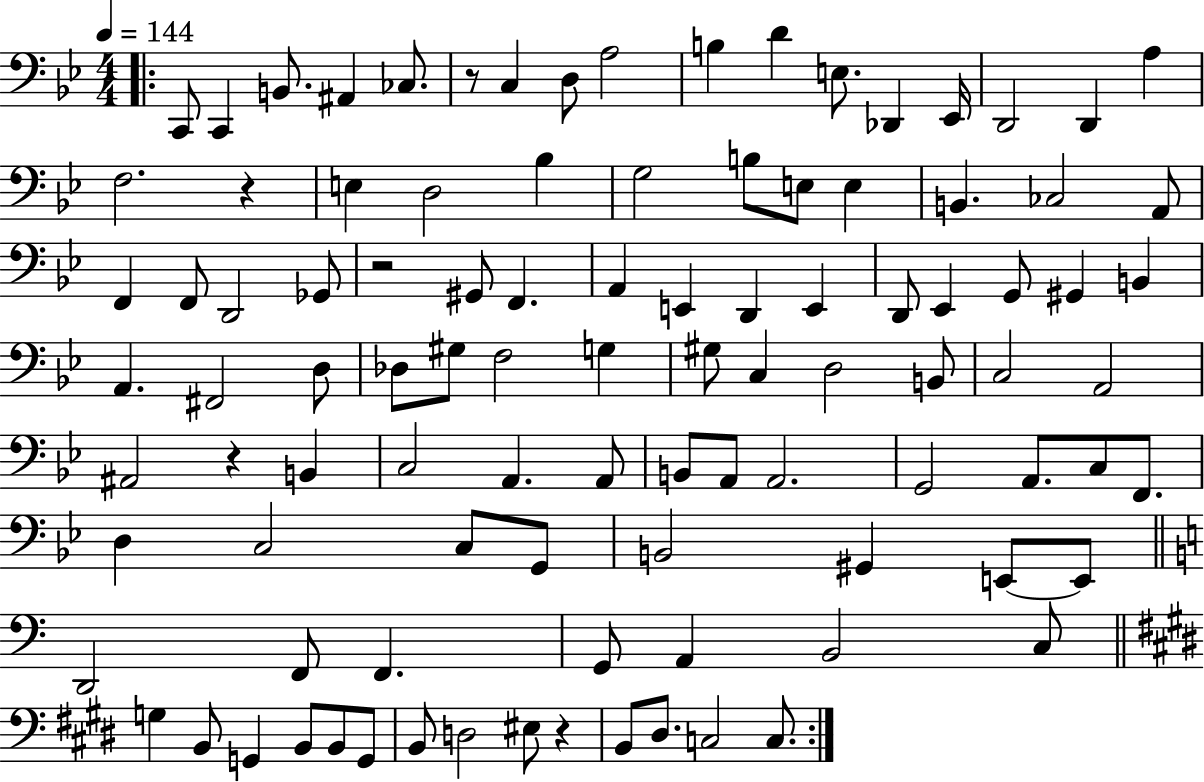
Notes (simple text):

C2/e C2/q B2/e. A#2/q Cb3/e. R/e C3/q D3/e A3/h B3/q D4/q E3/e. Db2/q Eb2/s D2/h D2/q A3/q F3/h. R/q E3/q D3/h Bb3/q G3/h B3/e E3/e E3/q B2/q. Cb3/h A2/e F2/q F2/e D2/h Gb2/e R/h G#2/e F2/q. A2/q E2/q D2/q E2/q D2/e Eb2/q G2/e G#2/q B2/q A2/q. F#2/h D3/e Db3/e G#3/e F3/h G3/q G#3/e C3/q D3/h B2/e C3/h A2/h A#2/h R/q B2/q C3/h A2/q. A2/e B2/e A2/e A2/h. G2/h A2/e. C3/e F2/e. D3/q C3/h C3/e G2/e B2/h G#2/q E2/e E2/e D2/h F2/e F2/q. G2/e A2/q B2/h C3/e G3/q B2/e G2/q B2/e B2/e G2/e B2/e D3/h E#3/e R/q B2/e D#3/e. C3/h C3/e.